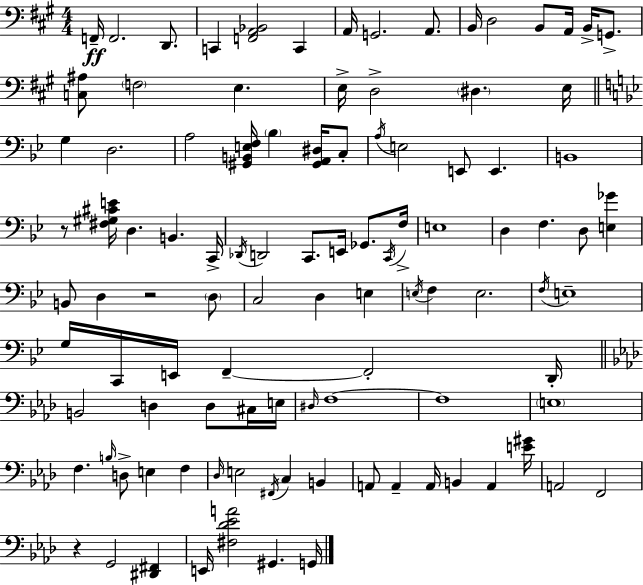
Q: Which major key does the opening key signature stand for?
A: A major